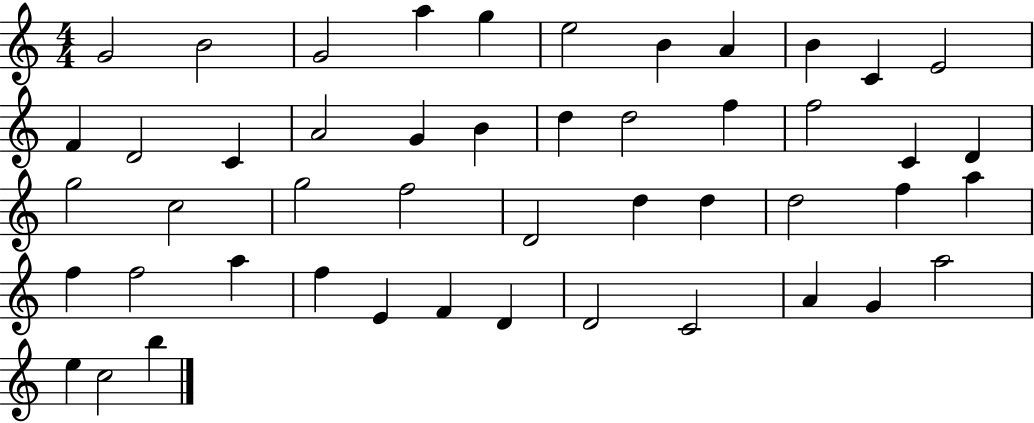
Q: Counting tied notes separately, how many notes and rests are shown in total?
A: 48